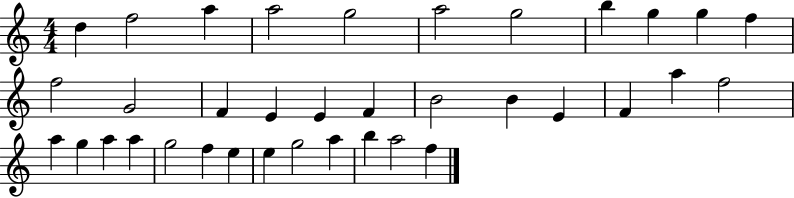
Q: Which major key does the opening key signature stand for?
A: C major